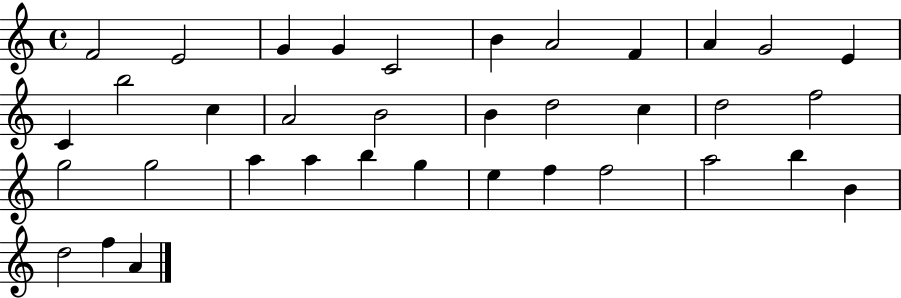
X:1
T:
M:C
L:1/8
K:C
F4 E4 | G2 G2 C4 | B2 A4 F2 | A2 G4 E2 |
C2 b4 c2 | A4 B4 | B2 d4 c2 | d4 f4 |
g4 g4 | a2 a2 b2 g2 | e2 f2 f4 | a4 b2 B2 |
d4 f2 A2 |]